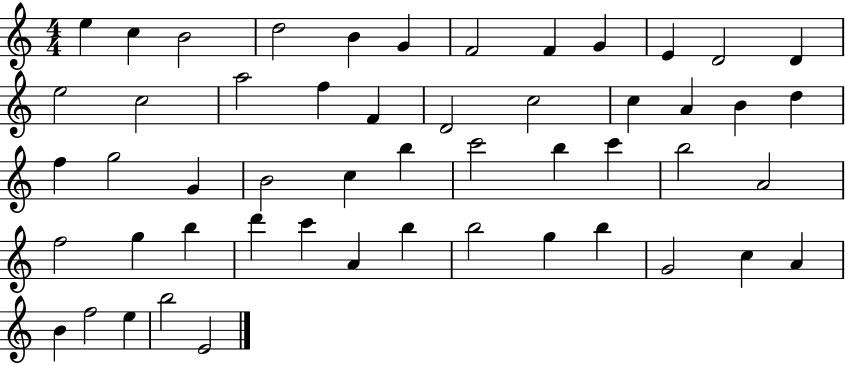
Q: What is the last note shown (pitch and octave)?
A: E4